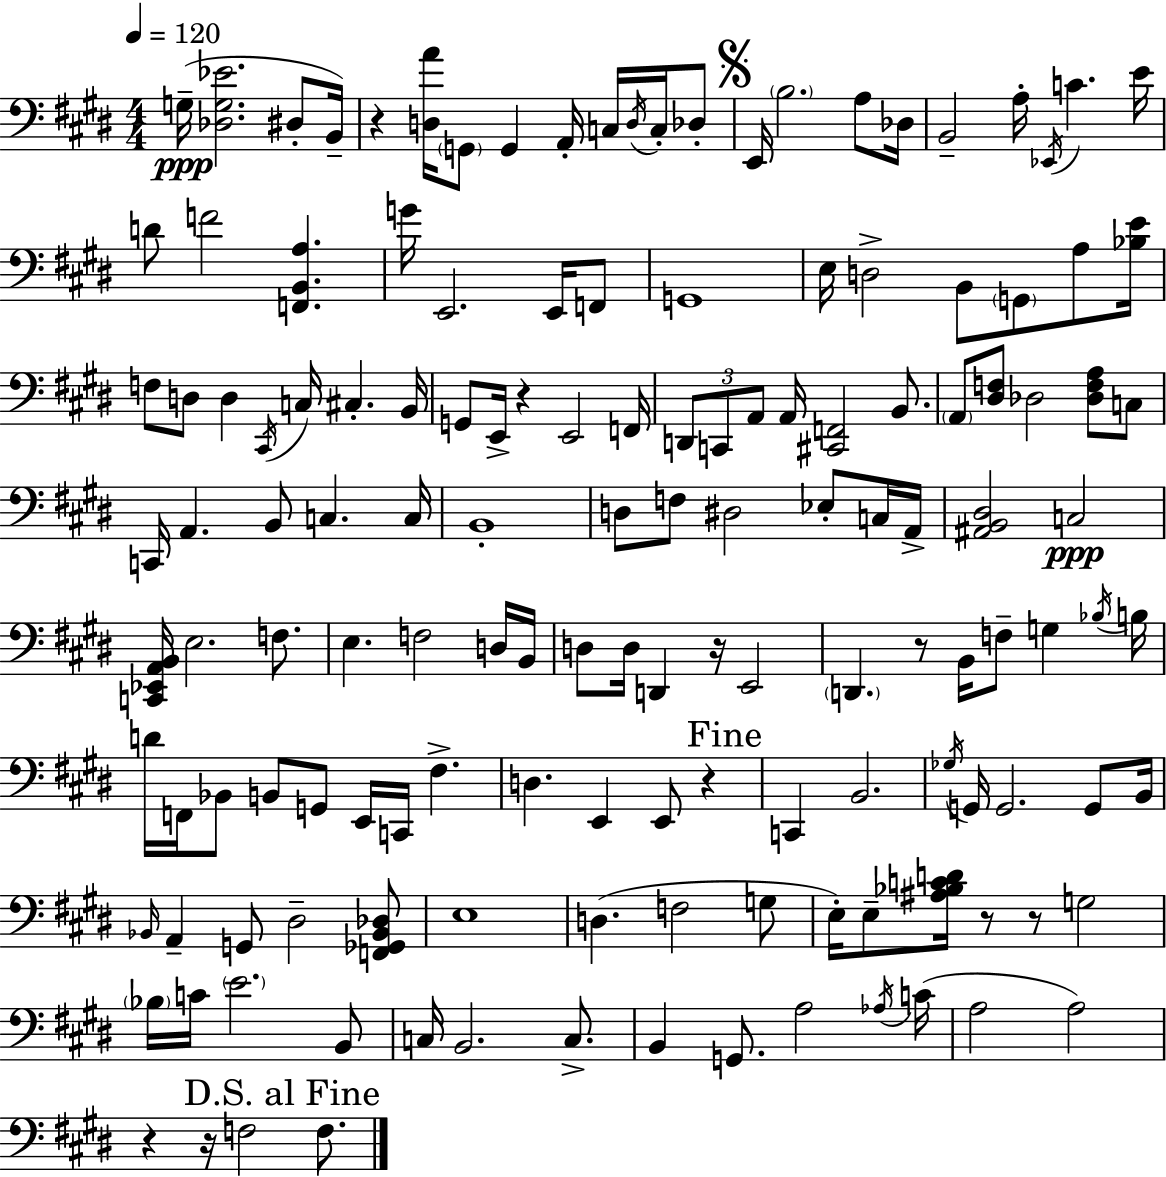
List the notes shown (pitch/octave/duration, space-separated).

G3/s [Db3,G3,Eb4]/h. D#3/e B2/s R/q [D3,A4]/s G2/e G2/q A2/s C3/s {D3/s} C3/s Db3/e E2/s B3/h. A3/e Db3/s B2/h A3/s {Eb2/s} C4/q. E4/s D4/e F4/h [F2,B2,A3]/q. G4/s E2/h. E2/s F2/e G2/w E3/s D3/h B2/e G2/e A3/e [Bb3,E4]/s F3/e D3/e D3/q {C#2/s} C3/s C#3/q. B2/s G2/e E2/s R/q E2/h F2/s 3(D2/e C2/e A2/e) A2/s [C#2,F2]/h B2/e. A2/e [D#3,F3]/e Db3/h [Db3,F3,A3]/e C3/e C2/s A2/q. B2/e C3/q. C3/s B2/w D3/e F3/e D#3/h Eb3/e C3/s A2/s [A#2,B2,D#3]/h C3/h [C2,Eb2,A2,B2]/s E3/h. F3/e. E3/q. F3/h D3/s B2/s D3/e D3/s D2/q R/s E2/h D2/q. R/e B2/s F3/e G3/q {Bb3/s} B3/s D4/s F2/s Bb2/e B2/e G2/e E2/s C2/s F#3/q. D3/q. E2/q E2/e R/q C2/q B2/h. {Gb3/s} G2/s G2/h. G2/e B2/s {Bb2/s} A2/q G2/e D#3/h [F2,Gb2,Bb2,Db3]/e E3/w D3/q. F3/h G3/e E3/s E3/e [A#3,Bb3,C4,D4]/s R/e R/e G3/h Bb3/s C4/s E4/h. B2/e C3/s B2/h. C3/e. B2/q G2/e. A3/h {Ab3/s} C4/s A3/h A3/h R/q R/s F3/h F3/e.